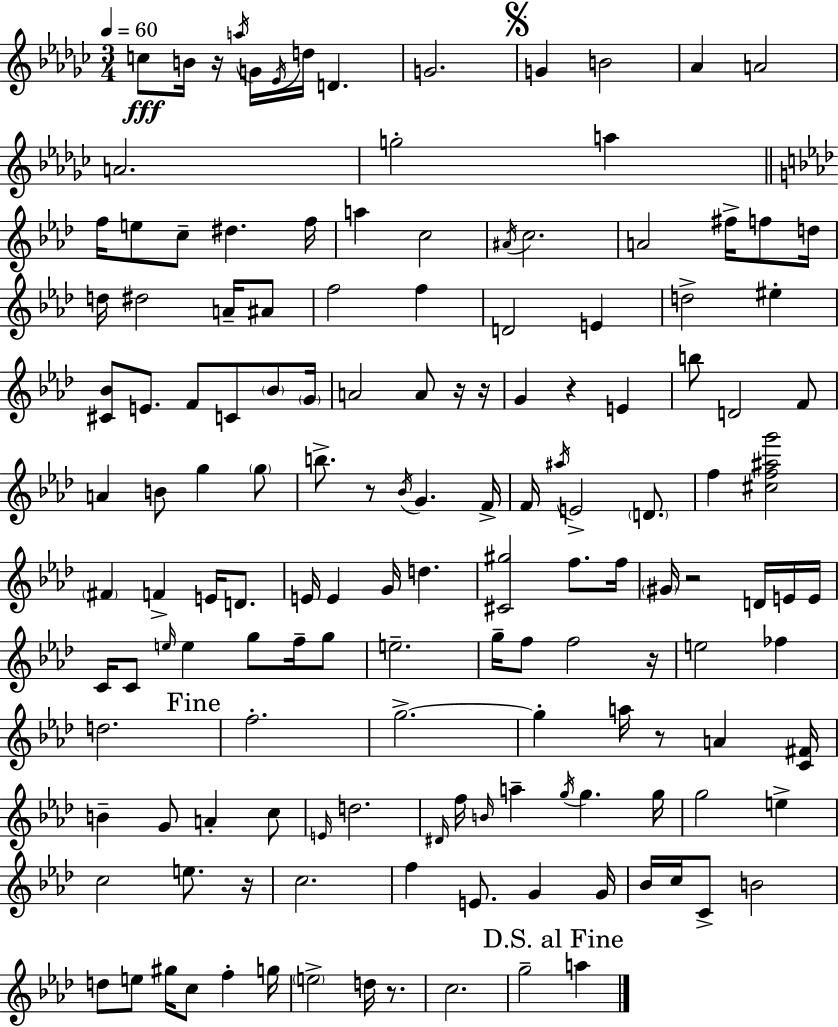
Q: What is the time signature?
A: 3/4